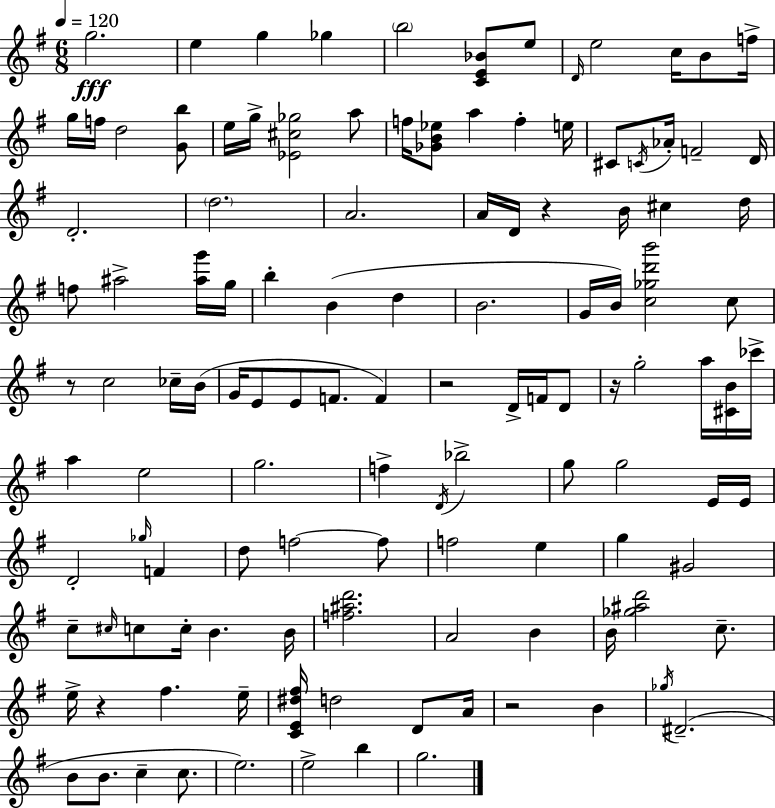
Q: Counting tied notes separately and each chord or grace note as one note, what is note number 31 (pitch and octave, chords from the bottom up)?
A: D4